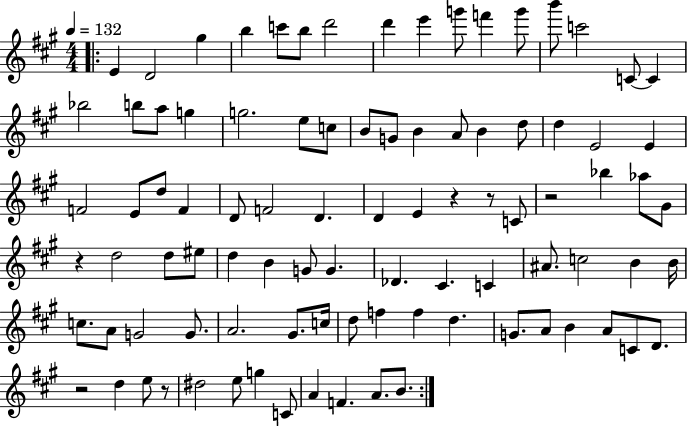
E4/q D4/h G#5/q B5/q C6/e B5/e D6/h D6/q E6/q G6/e F6/q G6/e B6/e C6/h C4/e C4/q Bb5/h B5/e A5/e G5/q G5/h. E5/e C5/e B4/e G4/e B4/q A4/e B4/q D5/e D5/q E4/h E4/q F4/h E4/e D5/e F4/q D4/e F4/h D4/q. D4/q E4/q R/q R/e C4/e R/h Bb5/q Ab5/e G#4/e R/q D5/h D5/e E#5/e D5/q B4/q G4/e G4/q. Db4/q. C#4/q. C4/q A#4/e. C5/h B4/q B4/s C5/e. A4/e G4/h G4/e. A4/h. G#4/e. C5/s D5/e F5/q F5/q D5/q. G4/e. A4/e B4/q A4/e C4/e D4/e. R/h D5/q E5/e R/e D#5/h E5/e G5/q C4/e A4/q F4/q. A4/e. B4/e.